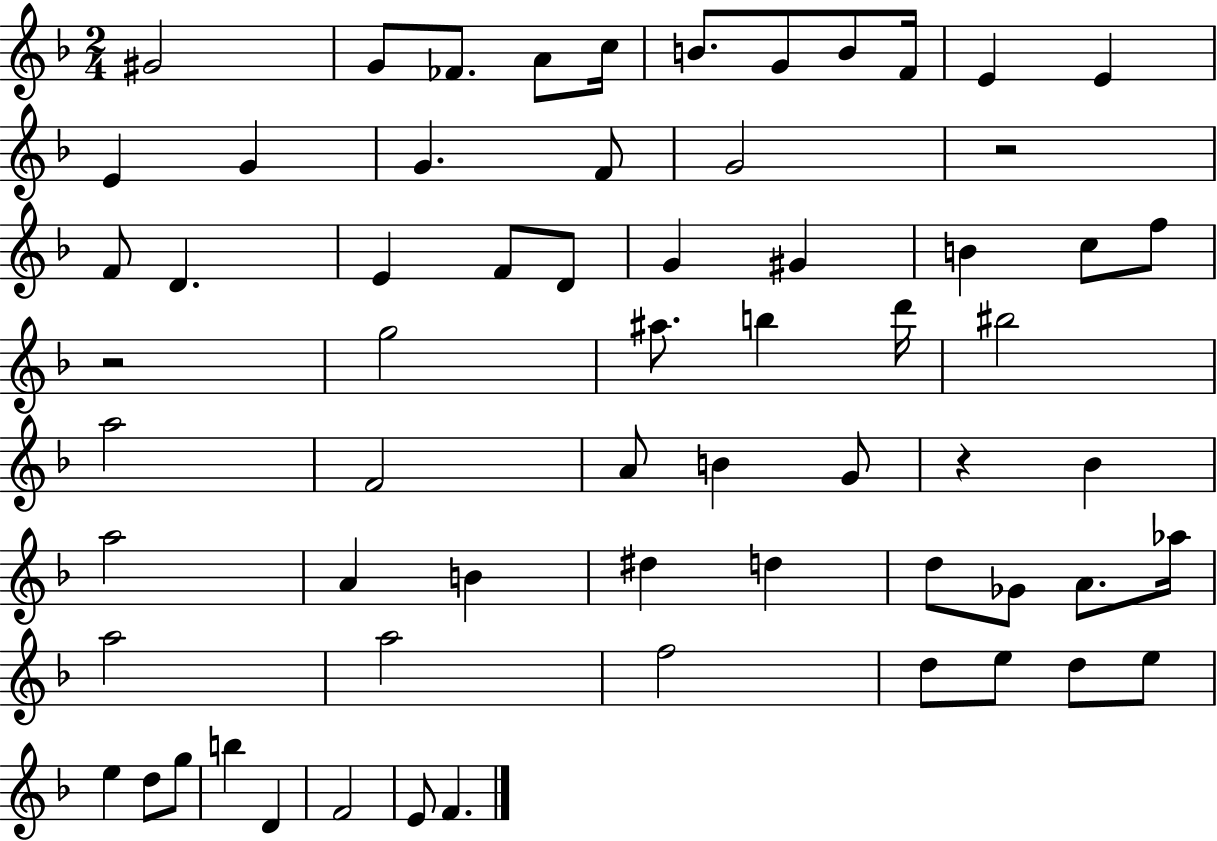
{
  \clef treble
  \numericTimeSignature
  \time 2/4
  \key f \major
  gis'2 | g'8 fes'8. a'8 c''16 | b'8. g'8 b'8 f'16 | e'4 e'4 | \break e'4 g'4 | g'4. f'8 | g'2 | r2 | \break f'8 d'4. | e'4 f'8 d'8 | g'4 gis'4 | b'4 c''8 f''8 | \break r2 | g''2 | ais''8. b''4 d'''16 | bis''2 | \break a''2 | f'2 | a'8 b'4 g'8 | r4 bes'4 | \break a''2 | a'4 b'4 | dis''4 d''4 | d''8 ges'8 a'8. aes''16 | \break a''2 | a''2 | f''2 | d''8 e''8 d''8 e''8 | \break e''4 d''8 g''8 | b''4 d'4 | f'2 | e'8 f'4. | \break \bar "|."
}